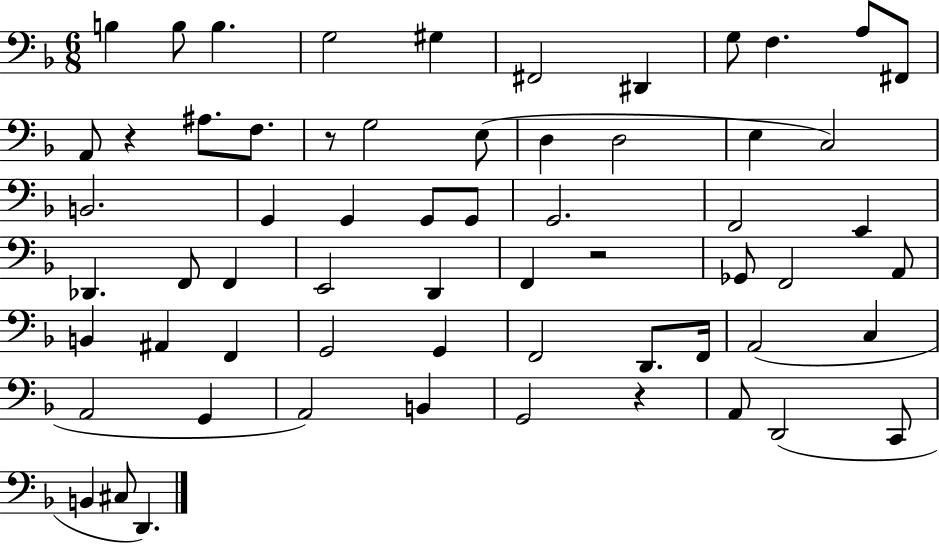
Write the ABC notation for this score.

X:1
T:
M:6/8
L:1/8
K:F clef=bass
=B,2 =B, =B,3 | G,4 ^G,2 | ^F,,4 ^D,,2 | G, F,3 A, ^F,, |
A,, z2 ^A,3/2 F,3/2 | z G,4 (E, | D,2 D,4 | E,2 C,4) |
=B,,6 | G,,2 G,,2 G,, G,, | G,,6 | F,,4 E,,2 |
_D,,3 F,, F,,2 | E,,4 D,,2 | F,,2 z4 | _G,, F,,4 A,, |
=B,,2 ^A,,2 F,,2 | G,,4 G,,2 | F,,4 D,,3/2 F,,/2 | (A,,4 C,2 |
A,,4 G,,2 | A,,4) =B,,2 | G,,4 z2 | A,, (D,,4 C,, |
=B,,2 ^C, D,,3) |]